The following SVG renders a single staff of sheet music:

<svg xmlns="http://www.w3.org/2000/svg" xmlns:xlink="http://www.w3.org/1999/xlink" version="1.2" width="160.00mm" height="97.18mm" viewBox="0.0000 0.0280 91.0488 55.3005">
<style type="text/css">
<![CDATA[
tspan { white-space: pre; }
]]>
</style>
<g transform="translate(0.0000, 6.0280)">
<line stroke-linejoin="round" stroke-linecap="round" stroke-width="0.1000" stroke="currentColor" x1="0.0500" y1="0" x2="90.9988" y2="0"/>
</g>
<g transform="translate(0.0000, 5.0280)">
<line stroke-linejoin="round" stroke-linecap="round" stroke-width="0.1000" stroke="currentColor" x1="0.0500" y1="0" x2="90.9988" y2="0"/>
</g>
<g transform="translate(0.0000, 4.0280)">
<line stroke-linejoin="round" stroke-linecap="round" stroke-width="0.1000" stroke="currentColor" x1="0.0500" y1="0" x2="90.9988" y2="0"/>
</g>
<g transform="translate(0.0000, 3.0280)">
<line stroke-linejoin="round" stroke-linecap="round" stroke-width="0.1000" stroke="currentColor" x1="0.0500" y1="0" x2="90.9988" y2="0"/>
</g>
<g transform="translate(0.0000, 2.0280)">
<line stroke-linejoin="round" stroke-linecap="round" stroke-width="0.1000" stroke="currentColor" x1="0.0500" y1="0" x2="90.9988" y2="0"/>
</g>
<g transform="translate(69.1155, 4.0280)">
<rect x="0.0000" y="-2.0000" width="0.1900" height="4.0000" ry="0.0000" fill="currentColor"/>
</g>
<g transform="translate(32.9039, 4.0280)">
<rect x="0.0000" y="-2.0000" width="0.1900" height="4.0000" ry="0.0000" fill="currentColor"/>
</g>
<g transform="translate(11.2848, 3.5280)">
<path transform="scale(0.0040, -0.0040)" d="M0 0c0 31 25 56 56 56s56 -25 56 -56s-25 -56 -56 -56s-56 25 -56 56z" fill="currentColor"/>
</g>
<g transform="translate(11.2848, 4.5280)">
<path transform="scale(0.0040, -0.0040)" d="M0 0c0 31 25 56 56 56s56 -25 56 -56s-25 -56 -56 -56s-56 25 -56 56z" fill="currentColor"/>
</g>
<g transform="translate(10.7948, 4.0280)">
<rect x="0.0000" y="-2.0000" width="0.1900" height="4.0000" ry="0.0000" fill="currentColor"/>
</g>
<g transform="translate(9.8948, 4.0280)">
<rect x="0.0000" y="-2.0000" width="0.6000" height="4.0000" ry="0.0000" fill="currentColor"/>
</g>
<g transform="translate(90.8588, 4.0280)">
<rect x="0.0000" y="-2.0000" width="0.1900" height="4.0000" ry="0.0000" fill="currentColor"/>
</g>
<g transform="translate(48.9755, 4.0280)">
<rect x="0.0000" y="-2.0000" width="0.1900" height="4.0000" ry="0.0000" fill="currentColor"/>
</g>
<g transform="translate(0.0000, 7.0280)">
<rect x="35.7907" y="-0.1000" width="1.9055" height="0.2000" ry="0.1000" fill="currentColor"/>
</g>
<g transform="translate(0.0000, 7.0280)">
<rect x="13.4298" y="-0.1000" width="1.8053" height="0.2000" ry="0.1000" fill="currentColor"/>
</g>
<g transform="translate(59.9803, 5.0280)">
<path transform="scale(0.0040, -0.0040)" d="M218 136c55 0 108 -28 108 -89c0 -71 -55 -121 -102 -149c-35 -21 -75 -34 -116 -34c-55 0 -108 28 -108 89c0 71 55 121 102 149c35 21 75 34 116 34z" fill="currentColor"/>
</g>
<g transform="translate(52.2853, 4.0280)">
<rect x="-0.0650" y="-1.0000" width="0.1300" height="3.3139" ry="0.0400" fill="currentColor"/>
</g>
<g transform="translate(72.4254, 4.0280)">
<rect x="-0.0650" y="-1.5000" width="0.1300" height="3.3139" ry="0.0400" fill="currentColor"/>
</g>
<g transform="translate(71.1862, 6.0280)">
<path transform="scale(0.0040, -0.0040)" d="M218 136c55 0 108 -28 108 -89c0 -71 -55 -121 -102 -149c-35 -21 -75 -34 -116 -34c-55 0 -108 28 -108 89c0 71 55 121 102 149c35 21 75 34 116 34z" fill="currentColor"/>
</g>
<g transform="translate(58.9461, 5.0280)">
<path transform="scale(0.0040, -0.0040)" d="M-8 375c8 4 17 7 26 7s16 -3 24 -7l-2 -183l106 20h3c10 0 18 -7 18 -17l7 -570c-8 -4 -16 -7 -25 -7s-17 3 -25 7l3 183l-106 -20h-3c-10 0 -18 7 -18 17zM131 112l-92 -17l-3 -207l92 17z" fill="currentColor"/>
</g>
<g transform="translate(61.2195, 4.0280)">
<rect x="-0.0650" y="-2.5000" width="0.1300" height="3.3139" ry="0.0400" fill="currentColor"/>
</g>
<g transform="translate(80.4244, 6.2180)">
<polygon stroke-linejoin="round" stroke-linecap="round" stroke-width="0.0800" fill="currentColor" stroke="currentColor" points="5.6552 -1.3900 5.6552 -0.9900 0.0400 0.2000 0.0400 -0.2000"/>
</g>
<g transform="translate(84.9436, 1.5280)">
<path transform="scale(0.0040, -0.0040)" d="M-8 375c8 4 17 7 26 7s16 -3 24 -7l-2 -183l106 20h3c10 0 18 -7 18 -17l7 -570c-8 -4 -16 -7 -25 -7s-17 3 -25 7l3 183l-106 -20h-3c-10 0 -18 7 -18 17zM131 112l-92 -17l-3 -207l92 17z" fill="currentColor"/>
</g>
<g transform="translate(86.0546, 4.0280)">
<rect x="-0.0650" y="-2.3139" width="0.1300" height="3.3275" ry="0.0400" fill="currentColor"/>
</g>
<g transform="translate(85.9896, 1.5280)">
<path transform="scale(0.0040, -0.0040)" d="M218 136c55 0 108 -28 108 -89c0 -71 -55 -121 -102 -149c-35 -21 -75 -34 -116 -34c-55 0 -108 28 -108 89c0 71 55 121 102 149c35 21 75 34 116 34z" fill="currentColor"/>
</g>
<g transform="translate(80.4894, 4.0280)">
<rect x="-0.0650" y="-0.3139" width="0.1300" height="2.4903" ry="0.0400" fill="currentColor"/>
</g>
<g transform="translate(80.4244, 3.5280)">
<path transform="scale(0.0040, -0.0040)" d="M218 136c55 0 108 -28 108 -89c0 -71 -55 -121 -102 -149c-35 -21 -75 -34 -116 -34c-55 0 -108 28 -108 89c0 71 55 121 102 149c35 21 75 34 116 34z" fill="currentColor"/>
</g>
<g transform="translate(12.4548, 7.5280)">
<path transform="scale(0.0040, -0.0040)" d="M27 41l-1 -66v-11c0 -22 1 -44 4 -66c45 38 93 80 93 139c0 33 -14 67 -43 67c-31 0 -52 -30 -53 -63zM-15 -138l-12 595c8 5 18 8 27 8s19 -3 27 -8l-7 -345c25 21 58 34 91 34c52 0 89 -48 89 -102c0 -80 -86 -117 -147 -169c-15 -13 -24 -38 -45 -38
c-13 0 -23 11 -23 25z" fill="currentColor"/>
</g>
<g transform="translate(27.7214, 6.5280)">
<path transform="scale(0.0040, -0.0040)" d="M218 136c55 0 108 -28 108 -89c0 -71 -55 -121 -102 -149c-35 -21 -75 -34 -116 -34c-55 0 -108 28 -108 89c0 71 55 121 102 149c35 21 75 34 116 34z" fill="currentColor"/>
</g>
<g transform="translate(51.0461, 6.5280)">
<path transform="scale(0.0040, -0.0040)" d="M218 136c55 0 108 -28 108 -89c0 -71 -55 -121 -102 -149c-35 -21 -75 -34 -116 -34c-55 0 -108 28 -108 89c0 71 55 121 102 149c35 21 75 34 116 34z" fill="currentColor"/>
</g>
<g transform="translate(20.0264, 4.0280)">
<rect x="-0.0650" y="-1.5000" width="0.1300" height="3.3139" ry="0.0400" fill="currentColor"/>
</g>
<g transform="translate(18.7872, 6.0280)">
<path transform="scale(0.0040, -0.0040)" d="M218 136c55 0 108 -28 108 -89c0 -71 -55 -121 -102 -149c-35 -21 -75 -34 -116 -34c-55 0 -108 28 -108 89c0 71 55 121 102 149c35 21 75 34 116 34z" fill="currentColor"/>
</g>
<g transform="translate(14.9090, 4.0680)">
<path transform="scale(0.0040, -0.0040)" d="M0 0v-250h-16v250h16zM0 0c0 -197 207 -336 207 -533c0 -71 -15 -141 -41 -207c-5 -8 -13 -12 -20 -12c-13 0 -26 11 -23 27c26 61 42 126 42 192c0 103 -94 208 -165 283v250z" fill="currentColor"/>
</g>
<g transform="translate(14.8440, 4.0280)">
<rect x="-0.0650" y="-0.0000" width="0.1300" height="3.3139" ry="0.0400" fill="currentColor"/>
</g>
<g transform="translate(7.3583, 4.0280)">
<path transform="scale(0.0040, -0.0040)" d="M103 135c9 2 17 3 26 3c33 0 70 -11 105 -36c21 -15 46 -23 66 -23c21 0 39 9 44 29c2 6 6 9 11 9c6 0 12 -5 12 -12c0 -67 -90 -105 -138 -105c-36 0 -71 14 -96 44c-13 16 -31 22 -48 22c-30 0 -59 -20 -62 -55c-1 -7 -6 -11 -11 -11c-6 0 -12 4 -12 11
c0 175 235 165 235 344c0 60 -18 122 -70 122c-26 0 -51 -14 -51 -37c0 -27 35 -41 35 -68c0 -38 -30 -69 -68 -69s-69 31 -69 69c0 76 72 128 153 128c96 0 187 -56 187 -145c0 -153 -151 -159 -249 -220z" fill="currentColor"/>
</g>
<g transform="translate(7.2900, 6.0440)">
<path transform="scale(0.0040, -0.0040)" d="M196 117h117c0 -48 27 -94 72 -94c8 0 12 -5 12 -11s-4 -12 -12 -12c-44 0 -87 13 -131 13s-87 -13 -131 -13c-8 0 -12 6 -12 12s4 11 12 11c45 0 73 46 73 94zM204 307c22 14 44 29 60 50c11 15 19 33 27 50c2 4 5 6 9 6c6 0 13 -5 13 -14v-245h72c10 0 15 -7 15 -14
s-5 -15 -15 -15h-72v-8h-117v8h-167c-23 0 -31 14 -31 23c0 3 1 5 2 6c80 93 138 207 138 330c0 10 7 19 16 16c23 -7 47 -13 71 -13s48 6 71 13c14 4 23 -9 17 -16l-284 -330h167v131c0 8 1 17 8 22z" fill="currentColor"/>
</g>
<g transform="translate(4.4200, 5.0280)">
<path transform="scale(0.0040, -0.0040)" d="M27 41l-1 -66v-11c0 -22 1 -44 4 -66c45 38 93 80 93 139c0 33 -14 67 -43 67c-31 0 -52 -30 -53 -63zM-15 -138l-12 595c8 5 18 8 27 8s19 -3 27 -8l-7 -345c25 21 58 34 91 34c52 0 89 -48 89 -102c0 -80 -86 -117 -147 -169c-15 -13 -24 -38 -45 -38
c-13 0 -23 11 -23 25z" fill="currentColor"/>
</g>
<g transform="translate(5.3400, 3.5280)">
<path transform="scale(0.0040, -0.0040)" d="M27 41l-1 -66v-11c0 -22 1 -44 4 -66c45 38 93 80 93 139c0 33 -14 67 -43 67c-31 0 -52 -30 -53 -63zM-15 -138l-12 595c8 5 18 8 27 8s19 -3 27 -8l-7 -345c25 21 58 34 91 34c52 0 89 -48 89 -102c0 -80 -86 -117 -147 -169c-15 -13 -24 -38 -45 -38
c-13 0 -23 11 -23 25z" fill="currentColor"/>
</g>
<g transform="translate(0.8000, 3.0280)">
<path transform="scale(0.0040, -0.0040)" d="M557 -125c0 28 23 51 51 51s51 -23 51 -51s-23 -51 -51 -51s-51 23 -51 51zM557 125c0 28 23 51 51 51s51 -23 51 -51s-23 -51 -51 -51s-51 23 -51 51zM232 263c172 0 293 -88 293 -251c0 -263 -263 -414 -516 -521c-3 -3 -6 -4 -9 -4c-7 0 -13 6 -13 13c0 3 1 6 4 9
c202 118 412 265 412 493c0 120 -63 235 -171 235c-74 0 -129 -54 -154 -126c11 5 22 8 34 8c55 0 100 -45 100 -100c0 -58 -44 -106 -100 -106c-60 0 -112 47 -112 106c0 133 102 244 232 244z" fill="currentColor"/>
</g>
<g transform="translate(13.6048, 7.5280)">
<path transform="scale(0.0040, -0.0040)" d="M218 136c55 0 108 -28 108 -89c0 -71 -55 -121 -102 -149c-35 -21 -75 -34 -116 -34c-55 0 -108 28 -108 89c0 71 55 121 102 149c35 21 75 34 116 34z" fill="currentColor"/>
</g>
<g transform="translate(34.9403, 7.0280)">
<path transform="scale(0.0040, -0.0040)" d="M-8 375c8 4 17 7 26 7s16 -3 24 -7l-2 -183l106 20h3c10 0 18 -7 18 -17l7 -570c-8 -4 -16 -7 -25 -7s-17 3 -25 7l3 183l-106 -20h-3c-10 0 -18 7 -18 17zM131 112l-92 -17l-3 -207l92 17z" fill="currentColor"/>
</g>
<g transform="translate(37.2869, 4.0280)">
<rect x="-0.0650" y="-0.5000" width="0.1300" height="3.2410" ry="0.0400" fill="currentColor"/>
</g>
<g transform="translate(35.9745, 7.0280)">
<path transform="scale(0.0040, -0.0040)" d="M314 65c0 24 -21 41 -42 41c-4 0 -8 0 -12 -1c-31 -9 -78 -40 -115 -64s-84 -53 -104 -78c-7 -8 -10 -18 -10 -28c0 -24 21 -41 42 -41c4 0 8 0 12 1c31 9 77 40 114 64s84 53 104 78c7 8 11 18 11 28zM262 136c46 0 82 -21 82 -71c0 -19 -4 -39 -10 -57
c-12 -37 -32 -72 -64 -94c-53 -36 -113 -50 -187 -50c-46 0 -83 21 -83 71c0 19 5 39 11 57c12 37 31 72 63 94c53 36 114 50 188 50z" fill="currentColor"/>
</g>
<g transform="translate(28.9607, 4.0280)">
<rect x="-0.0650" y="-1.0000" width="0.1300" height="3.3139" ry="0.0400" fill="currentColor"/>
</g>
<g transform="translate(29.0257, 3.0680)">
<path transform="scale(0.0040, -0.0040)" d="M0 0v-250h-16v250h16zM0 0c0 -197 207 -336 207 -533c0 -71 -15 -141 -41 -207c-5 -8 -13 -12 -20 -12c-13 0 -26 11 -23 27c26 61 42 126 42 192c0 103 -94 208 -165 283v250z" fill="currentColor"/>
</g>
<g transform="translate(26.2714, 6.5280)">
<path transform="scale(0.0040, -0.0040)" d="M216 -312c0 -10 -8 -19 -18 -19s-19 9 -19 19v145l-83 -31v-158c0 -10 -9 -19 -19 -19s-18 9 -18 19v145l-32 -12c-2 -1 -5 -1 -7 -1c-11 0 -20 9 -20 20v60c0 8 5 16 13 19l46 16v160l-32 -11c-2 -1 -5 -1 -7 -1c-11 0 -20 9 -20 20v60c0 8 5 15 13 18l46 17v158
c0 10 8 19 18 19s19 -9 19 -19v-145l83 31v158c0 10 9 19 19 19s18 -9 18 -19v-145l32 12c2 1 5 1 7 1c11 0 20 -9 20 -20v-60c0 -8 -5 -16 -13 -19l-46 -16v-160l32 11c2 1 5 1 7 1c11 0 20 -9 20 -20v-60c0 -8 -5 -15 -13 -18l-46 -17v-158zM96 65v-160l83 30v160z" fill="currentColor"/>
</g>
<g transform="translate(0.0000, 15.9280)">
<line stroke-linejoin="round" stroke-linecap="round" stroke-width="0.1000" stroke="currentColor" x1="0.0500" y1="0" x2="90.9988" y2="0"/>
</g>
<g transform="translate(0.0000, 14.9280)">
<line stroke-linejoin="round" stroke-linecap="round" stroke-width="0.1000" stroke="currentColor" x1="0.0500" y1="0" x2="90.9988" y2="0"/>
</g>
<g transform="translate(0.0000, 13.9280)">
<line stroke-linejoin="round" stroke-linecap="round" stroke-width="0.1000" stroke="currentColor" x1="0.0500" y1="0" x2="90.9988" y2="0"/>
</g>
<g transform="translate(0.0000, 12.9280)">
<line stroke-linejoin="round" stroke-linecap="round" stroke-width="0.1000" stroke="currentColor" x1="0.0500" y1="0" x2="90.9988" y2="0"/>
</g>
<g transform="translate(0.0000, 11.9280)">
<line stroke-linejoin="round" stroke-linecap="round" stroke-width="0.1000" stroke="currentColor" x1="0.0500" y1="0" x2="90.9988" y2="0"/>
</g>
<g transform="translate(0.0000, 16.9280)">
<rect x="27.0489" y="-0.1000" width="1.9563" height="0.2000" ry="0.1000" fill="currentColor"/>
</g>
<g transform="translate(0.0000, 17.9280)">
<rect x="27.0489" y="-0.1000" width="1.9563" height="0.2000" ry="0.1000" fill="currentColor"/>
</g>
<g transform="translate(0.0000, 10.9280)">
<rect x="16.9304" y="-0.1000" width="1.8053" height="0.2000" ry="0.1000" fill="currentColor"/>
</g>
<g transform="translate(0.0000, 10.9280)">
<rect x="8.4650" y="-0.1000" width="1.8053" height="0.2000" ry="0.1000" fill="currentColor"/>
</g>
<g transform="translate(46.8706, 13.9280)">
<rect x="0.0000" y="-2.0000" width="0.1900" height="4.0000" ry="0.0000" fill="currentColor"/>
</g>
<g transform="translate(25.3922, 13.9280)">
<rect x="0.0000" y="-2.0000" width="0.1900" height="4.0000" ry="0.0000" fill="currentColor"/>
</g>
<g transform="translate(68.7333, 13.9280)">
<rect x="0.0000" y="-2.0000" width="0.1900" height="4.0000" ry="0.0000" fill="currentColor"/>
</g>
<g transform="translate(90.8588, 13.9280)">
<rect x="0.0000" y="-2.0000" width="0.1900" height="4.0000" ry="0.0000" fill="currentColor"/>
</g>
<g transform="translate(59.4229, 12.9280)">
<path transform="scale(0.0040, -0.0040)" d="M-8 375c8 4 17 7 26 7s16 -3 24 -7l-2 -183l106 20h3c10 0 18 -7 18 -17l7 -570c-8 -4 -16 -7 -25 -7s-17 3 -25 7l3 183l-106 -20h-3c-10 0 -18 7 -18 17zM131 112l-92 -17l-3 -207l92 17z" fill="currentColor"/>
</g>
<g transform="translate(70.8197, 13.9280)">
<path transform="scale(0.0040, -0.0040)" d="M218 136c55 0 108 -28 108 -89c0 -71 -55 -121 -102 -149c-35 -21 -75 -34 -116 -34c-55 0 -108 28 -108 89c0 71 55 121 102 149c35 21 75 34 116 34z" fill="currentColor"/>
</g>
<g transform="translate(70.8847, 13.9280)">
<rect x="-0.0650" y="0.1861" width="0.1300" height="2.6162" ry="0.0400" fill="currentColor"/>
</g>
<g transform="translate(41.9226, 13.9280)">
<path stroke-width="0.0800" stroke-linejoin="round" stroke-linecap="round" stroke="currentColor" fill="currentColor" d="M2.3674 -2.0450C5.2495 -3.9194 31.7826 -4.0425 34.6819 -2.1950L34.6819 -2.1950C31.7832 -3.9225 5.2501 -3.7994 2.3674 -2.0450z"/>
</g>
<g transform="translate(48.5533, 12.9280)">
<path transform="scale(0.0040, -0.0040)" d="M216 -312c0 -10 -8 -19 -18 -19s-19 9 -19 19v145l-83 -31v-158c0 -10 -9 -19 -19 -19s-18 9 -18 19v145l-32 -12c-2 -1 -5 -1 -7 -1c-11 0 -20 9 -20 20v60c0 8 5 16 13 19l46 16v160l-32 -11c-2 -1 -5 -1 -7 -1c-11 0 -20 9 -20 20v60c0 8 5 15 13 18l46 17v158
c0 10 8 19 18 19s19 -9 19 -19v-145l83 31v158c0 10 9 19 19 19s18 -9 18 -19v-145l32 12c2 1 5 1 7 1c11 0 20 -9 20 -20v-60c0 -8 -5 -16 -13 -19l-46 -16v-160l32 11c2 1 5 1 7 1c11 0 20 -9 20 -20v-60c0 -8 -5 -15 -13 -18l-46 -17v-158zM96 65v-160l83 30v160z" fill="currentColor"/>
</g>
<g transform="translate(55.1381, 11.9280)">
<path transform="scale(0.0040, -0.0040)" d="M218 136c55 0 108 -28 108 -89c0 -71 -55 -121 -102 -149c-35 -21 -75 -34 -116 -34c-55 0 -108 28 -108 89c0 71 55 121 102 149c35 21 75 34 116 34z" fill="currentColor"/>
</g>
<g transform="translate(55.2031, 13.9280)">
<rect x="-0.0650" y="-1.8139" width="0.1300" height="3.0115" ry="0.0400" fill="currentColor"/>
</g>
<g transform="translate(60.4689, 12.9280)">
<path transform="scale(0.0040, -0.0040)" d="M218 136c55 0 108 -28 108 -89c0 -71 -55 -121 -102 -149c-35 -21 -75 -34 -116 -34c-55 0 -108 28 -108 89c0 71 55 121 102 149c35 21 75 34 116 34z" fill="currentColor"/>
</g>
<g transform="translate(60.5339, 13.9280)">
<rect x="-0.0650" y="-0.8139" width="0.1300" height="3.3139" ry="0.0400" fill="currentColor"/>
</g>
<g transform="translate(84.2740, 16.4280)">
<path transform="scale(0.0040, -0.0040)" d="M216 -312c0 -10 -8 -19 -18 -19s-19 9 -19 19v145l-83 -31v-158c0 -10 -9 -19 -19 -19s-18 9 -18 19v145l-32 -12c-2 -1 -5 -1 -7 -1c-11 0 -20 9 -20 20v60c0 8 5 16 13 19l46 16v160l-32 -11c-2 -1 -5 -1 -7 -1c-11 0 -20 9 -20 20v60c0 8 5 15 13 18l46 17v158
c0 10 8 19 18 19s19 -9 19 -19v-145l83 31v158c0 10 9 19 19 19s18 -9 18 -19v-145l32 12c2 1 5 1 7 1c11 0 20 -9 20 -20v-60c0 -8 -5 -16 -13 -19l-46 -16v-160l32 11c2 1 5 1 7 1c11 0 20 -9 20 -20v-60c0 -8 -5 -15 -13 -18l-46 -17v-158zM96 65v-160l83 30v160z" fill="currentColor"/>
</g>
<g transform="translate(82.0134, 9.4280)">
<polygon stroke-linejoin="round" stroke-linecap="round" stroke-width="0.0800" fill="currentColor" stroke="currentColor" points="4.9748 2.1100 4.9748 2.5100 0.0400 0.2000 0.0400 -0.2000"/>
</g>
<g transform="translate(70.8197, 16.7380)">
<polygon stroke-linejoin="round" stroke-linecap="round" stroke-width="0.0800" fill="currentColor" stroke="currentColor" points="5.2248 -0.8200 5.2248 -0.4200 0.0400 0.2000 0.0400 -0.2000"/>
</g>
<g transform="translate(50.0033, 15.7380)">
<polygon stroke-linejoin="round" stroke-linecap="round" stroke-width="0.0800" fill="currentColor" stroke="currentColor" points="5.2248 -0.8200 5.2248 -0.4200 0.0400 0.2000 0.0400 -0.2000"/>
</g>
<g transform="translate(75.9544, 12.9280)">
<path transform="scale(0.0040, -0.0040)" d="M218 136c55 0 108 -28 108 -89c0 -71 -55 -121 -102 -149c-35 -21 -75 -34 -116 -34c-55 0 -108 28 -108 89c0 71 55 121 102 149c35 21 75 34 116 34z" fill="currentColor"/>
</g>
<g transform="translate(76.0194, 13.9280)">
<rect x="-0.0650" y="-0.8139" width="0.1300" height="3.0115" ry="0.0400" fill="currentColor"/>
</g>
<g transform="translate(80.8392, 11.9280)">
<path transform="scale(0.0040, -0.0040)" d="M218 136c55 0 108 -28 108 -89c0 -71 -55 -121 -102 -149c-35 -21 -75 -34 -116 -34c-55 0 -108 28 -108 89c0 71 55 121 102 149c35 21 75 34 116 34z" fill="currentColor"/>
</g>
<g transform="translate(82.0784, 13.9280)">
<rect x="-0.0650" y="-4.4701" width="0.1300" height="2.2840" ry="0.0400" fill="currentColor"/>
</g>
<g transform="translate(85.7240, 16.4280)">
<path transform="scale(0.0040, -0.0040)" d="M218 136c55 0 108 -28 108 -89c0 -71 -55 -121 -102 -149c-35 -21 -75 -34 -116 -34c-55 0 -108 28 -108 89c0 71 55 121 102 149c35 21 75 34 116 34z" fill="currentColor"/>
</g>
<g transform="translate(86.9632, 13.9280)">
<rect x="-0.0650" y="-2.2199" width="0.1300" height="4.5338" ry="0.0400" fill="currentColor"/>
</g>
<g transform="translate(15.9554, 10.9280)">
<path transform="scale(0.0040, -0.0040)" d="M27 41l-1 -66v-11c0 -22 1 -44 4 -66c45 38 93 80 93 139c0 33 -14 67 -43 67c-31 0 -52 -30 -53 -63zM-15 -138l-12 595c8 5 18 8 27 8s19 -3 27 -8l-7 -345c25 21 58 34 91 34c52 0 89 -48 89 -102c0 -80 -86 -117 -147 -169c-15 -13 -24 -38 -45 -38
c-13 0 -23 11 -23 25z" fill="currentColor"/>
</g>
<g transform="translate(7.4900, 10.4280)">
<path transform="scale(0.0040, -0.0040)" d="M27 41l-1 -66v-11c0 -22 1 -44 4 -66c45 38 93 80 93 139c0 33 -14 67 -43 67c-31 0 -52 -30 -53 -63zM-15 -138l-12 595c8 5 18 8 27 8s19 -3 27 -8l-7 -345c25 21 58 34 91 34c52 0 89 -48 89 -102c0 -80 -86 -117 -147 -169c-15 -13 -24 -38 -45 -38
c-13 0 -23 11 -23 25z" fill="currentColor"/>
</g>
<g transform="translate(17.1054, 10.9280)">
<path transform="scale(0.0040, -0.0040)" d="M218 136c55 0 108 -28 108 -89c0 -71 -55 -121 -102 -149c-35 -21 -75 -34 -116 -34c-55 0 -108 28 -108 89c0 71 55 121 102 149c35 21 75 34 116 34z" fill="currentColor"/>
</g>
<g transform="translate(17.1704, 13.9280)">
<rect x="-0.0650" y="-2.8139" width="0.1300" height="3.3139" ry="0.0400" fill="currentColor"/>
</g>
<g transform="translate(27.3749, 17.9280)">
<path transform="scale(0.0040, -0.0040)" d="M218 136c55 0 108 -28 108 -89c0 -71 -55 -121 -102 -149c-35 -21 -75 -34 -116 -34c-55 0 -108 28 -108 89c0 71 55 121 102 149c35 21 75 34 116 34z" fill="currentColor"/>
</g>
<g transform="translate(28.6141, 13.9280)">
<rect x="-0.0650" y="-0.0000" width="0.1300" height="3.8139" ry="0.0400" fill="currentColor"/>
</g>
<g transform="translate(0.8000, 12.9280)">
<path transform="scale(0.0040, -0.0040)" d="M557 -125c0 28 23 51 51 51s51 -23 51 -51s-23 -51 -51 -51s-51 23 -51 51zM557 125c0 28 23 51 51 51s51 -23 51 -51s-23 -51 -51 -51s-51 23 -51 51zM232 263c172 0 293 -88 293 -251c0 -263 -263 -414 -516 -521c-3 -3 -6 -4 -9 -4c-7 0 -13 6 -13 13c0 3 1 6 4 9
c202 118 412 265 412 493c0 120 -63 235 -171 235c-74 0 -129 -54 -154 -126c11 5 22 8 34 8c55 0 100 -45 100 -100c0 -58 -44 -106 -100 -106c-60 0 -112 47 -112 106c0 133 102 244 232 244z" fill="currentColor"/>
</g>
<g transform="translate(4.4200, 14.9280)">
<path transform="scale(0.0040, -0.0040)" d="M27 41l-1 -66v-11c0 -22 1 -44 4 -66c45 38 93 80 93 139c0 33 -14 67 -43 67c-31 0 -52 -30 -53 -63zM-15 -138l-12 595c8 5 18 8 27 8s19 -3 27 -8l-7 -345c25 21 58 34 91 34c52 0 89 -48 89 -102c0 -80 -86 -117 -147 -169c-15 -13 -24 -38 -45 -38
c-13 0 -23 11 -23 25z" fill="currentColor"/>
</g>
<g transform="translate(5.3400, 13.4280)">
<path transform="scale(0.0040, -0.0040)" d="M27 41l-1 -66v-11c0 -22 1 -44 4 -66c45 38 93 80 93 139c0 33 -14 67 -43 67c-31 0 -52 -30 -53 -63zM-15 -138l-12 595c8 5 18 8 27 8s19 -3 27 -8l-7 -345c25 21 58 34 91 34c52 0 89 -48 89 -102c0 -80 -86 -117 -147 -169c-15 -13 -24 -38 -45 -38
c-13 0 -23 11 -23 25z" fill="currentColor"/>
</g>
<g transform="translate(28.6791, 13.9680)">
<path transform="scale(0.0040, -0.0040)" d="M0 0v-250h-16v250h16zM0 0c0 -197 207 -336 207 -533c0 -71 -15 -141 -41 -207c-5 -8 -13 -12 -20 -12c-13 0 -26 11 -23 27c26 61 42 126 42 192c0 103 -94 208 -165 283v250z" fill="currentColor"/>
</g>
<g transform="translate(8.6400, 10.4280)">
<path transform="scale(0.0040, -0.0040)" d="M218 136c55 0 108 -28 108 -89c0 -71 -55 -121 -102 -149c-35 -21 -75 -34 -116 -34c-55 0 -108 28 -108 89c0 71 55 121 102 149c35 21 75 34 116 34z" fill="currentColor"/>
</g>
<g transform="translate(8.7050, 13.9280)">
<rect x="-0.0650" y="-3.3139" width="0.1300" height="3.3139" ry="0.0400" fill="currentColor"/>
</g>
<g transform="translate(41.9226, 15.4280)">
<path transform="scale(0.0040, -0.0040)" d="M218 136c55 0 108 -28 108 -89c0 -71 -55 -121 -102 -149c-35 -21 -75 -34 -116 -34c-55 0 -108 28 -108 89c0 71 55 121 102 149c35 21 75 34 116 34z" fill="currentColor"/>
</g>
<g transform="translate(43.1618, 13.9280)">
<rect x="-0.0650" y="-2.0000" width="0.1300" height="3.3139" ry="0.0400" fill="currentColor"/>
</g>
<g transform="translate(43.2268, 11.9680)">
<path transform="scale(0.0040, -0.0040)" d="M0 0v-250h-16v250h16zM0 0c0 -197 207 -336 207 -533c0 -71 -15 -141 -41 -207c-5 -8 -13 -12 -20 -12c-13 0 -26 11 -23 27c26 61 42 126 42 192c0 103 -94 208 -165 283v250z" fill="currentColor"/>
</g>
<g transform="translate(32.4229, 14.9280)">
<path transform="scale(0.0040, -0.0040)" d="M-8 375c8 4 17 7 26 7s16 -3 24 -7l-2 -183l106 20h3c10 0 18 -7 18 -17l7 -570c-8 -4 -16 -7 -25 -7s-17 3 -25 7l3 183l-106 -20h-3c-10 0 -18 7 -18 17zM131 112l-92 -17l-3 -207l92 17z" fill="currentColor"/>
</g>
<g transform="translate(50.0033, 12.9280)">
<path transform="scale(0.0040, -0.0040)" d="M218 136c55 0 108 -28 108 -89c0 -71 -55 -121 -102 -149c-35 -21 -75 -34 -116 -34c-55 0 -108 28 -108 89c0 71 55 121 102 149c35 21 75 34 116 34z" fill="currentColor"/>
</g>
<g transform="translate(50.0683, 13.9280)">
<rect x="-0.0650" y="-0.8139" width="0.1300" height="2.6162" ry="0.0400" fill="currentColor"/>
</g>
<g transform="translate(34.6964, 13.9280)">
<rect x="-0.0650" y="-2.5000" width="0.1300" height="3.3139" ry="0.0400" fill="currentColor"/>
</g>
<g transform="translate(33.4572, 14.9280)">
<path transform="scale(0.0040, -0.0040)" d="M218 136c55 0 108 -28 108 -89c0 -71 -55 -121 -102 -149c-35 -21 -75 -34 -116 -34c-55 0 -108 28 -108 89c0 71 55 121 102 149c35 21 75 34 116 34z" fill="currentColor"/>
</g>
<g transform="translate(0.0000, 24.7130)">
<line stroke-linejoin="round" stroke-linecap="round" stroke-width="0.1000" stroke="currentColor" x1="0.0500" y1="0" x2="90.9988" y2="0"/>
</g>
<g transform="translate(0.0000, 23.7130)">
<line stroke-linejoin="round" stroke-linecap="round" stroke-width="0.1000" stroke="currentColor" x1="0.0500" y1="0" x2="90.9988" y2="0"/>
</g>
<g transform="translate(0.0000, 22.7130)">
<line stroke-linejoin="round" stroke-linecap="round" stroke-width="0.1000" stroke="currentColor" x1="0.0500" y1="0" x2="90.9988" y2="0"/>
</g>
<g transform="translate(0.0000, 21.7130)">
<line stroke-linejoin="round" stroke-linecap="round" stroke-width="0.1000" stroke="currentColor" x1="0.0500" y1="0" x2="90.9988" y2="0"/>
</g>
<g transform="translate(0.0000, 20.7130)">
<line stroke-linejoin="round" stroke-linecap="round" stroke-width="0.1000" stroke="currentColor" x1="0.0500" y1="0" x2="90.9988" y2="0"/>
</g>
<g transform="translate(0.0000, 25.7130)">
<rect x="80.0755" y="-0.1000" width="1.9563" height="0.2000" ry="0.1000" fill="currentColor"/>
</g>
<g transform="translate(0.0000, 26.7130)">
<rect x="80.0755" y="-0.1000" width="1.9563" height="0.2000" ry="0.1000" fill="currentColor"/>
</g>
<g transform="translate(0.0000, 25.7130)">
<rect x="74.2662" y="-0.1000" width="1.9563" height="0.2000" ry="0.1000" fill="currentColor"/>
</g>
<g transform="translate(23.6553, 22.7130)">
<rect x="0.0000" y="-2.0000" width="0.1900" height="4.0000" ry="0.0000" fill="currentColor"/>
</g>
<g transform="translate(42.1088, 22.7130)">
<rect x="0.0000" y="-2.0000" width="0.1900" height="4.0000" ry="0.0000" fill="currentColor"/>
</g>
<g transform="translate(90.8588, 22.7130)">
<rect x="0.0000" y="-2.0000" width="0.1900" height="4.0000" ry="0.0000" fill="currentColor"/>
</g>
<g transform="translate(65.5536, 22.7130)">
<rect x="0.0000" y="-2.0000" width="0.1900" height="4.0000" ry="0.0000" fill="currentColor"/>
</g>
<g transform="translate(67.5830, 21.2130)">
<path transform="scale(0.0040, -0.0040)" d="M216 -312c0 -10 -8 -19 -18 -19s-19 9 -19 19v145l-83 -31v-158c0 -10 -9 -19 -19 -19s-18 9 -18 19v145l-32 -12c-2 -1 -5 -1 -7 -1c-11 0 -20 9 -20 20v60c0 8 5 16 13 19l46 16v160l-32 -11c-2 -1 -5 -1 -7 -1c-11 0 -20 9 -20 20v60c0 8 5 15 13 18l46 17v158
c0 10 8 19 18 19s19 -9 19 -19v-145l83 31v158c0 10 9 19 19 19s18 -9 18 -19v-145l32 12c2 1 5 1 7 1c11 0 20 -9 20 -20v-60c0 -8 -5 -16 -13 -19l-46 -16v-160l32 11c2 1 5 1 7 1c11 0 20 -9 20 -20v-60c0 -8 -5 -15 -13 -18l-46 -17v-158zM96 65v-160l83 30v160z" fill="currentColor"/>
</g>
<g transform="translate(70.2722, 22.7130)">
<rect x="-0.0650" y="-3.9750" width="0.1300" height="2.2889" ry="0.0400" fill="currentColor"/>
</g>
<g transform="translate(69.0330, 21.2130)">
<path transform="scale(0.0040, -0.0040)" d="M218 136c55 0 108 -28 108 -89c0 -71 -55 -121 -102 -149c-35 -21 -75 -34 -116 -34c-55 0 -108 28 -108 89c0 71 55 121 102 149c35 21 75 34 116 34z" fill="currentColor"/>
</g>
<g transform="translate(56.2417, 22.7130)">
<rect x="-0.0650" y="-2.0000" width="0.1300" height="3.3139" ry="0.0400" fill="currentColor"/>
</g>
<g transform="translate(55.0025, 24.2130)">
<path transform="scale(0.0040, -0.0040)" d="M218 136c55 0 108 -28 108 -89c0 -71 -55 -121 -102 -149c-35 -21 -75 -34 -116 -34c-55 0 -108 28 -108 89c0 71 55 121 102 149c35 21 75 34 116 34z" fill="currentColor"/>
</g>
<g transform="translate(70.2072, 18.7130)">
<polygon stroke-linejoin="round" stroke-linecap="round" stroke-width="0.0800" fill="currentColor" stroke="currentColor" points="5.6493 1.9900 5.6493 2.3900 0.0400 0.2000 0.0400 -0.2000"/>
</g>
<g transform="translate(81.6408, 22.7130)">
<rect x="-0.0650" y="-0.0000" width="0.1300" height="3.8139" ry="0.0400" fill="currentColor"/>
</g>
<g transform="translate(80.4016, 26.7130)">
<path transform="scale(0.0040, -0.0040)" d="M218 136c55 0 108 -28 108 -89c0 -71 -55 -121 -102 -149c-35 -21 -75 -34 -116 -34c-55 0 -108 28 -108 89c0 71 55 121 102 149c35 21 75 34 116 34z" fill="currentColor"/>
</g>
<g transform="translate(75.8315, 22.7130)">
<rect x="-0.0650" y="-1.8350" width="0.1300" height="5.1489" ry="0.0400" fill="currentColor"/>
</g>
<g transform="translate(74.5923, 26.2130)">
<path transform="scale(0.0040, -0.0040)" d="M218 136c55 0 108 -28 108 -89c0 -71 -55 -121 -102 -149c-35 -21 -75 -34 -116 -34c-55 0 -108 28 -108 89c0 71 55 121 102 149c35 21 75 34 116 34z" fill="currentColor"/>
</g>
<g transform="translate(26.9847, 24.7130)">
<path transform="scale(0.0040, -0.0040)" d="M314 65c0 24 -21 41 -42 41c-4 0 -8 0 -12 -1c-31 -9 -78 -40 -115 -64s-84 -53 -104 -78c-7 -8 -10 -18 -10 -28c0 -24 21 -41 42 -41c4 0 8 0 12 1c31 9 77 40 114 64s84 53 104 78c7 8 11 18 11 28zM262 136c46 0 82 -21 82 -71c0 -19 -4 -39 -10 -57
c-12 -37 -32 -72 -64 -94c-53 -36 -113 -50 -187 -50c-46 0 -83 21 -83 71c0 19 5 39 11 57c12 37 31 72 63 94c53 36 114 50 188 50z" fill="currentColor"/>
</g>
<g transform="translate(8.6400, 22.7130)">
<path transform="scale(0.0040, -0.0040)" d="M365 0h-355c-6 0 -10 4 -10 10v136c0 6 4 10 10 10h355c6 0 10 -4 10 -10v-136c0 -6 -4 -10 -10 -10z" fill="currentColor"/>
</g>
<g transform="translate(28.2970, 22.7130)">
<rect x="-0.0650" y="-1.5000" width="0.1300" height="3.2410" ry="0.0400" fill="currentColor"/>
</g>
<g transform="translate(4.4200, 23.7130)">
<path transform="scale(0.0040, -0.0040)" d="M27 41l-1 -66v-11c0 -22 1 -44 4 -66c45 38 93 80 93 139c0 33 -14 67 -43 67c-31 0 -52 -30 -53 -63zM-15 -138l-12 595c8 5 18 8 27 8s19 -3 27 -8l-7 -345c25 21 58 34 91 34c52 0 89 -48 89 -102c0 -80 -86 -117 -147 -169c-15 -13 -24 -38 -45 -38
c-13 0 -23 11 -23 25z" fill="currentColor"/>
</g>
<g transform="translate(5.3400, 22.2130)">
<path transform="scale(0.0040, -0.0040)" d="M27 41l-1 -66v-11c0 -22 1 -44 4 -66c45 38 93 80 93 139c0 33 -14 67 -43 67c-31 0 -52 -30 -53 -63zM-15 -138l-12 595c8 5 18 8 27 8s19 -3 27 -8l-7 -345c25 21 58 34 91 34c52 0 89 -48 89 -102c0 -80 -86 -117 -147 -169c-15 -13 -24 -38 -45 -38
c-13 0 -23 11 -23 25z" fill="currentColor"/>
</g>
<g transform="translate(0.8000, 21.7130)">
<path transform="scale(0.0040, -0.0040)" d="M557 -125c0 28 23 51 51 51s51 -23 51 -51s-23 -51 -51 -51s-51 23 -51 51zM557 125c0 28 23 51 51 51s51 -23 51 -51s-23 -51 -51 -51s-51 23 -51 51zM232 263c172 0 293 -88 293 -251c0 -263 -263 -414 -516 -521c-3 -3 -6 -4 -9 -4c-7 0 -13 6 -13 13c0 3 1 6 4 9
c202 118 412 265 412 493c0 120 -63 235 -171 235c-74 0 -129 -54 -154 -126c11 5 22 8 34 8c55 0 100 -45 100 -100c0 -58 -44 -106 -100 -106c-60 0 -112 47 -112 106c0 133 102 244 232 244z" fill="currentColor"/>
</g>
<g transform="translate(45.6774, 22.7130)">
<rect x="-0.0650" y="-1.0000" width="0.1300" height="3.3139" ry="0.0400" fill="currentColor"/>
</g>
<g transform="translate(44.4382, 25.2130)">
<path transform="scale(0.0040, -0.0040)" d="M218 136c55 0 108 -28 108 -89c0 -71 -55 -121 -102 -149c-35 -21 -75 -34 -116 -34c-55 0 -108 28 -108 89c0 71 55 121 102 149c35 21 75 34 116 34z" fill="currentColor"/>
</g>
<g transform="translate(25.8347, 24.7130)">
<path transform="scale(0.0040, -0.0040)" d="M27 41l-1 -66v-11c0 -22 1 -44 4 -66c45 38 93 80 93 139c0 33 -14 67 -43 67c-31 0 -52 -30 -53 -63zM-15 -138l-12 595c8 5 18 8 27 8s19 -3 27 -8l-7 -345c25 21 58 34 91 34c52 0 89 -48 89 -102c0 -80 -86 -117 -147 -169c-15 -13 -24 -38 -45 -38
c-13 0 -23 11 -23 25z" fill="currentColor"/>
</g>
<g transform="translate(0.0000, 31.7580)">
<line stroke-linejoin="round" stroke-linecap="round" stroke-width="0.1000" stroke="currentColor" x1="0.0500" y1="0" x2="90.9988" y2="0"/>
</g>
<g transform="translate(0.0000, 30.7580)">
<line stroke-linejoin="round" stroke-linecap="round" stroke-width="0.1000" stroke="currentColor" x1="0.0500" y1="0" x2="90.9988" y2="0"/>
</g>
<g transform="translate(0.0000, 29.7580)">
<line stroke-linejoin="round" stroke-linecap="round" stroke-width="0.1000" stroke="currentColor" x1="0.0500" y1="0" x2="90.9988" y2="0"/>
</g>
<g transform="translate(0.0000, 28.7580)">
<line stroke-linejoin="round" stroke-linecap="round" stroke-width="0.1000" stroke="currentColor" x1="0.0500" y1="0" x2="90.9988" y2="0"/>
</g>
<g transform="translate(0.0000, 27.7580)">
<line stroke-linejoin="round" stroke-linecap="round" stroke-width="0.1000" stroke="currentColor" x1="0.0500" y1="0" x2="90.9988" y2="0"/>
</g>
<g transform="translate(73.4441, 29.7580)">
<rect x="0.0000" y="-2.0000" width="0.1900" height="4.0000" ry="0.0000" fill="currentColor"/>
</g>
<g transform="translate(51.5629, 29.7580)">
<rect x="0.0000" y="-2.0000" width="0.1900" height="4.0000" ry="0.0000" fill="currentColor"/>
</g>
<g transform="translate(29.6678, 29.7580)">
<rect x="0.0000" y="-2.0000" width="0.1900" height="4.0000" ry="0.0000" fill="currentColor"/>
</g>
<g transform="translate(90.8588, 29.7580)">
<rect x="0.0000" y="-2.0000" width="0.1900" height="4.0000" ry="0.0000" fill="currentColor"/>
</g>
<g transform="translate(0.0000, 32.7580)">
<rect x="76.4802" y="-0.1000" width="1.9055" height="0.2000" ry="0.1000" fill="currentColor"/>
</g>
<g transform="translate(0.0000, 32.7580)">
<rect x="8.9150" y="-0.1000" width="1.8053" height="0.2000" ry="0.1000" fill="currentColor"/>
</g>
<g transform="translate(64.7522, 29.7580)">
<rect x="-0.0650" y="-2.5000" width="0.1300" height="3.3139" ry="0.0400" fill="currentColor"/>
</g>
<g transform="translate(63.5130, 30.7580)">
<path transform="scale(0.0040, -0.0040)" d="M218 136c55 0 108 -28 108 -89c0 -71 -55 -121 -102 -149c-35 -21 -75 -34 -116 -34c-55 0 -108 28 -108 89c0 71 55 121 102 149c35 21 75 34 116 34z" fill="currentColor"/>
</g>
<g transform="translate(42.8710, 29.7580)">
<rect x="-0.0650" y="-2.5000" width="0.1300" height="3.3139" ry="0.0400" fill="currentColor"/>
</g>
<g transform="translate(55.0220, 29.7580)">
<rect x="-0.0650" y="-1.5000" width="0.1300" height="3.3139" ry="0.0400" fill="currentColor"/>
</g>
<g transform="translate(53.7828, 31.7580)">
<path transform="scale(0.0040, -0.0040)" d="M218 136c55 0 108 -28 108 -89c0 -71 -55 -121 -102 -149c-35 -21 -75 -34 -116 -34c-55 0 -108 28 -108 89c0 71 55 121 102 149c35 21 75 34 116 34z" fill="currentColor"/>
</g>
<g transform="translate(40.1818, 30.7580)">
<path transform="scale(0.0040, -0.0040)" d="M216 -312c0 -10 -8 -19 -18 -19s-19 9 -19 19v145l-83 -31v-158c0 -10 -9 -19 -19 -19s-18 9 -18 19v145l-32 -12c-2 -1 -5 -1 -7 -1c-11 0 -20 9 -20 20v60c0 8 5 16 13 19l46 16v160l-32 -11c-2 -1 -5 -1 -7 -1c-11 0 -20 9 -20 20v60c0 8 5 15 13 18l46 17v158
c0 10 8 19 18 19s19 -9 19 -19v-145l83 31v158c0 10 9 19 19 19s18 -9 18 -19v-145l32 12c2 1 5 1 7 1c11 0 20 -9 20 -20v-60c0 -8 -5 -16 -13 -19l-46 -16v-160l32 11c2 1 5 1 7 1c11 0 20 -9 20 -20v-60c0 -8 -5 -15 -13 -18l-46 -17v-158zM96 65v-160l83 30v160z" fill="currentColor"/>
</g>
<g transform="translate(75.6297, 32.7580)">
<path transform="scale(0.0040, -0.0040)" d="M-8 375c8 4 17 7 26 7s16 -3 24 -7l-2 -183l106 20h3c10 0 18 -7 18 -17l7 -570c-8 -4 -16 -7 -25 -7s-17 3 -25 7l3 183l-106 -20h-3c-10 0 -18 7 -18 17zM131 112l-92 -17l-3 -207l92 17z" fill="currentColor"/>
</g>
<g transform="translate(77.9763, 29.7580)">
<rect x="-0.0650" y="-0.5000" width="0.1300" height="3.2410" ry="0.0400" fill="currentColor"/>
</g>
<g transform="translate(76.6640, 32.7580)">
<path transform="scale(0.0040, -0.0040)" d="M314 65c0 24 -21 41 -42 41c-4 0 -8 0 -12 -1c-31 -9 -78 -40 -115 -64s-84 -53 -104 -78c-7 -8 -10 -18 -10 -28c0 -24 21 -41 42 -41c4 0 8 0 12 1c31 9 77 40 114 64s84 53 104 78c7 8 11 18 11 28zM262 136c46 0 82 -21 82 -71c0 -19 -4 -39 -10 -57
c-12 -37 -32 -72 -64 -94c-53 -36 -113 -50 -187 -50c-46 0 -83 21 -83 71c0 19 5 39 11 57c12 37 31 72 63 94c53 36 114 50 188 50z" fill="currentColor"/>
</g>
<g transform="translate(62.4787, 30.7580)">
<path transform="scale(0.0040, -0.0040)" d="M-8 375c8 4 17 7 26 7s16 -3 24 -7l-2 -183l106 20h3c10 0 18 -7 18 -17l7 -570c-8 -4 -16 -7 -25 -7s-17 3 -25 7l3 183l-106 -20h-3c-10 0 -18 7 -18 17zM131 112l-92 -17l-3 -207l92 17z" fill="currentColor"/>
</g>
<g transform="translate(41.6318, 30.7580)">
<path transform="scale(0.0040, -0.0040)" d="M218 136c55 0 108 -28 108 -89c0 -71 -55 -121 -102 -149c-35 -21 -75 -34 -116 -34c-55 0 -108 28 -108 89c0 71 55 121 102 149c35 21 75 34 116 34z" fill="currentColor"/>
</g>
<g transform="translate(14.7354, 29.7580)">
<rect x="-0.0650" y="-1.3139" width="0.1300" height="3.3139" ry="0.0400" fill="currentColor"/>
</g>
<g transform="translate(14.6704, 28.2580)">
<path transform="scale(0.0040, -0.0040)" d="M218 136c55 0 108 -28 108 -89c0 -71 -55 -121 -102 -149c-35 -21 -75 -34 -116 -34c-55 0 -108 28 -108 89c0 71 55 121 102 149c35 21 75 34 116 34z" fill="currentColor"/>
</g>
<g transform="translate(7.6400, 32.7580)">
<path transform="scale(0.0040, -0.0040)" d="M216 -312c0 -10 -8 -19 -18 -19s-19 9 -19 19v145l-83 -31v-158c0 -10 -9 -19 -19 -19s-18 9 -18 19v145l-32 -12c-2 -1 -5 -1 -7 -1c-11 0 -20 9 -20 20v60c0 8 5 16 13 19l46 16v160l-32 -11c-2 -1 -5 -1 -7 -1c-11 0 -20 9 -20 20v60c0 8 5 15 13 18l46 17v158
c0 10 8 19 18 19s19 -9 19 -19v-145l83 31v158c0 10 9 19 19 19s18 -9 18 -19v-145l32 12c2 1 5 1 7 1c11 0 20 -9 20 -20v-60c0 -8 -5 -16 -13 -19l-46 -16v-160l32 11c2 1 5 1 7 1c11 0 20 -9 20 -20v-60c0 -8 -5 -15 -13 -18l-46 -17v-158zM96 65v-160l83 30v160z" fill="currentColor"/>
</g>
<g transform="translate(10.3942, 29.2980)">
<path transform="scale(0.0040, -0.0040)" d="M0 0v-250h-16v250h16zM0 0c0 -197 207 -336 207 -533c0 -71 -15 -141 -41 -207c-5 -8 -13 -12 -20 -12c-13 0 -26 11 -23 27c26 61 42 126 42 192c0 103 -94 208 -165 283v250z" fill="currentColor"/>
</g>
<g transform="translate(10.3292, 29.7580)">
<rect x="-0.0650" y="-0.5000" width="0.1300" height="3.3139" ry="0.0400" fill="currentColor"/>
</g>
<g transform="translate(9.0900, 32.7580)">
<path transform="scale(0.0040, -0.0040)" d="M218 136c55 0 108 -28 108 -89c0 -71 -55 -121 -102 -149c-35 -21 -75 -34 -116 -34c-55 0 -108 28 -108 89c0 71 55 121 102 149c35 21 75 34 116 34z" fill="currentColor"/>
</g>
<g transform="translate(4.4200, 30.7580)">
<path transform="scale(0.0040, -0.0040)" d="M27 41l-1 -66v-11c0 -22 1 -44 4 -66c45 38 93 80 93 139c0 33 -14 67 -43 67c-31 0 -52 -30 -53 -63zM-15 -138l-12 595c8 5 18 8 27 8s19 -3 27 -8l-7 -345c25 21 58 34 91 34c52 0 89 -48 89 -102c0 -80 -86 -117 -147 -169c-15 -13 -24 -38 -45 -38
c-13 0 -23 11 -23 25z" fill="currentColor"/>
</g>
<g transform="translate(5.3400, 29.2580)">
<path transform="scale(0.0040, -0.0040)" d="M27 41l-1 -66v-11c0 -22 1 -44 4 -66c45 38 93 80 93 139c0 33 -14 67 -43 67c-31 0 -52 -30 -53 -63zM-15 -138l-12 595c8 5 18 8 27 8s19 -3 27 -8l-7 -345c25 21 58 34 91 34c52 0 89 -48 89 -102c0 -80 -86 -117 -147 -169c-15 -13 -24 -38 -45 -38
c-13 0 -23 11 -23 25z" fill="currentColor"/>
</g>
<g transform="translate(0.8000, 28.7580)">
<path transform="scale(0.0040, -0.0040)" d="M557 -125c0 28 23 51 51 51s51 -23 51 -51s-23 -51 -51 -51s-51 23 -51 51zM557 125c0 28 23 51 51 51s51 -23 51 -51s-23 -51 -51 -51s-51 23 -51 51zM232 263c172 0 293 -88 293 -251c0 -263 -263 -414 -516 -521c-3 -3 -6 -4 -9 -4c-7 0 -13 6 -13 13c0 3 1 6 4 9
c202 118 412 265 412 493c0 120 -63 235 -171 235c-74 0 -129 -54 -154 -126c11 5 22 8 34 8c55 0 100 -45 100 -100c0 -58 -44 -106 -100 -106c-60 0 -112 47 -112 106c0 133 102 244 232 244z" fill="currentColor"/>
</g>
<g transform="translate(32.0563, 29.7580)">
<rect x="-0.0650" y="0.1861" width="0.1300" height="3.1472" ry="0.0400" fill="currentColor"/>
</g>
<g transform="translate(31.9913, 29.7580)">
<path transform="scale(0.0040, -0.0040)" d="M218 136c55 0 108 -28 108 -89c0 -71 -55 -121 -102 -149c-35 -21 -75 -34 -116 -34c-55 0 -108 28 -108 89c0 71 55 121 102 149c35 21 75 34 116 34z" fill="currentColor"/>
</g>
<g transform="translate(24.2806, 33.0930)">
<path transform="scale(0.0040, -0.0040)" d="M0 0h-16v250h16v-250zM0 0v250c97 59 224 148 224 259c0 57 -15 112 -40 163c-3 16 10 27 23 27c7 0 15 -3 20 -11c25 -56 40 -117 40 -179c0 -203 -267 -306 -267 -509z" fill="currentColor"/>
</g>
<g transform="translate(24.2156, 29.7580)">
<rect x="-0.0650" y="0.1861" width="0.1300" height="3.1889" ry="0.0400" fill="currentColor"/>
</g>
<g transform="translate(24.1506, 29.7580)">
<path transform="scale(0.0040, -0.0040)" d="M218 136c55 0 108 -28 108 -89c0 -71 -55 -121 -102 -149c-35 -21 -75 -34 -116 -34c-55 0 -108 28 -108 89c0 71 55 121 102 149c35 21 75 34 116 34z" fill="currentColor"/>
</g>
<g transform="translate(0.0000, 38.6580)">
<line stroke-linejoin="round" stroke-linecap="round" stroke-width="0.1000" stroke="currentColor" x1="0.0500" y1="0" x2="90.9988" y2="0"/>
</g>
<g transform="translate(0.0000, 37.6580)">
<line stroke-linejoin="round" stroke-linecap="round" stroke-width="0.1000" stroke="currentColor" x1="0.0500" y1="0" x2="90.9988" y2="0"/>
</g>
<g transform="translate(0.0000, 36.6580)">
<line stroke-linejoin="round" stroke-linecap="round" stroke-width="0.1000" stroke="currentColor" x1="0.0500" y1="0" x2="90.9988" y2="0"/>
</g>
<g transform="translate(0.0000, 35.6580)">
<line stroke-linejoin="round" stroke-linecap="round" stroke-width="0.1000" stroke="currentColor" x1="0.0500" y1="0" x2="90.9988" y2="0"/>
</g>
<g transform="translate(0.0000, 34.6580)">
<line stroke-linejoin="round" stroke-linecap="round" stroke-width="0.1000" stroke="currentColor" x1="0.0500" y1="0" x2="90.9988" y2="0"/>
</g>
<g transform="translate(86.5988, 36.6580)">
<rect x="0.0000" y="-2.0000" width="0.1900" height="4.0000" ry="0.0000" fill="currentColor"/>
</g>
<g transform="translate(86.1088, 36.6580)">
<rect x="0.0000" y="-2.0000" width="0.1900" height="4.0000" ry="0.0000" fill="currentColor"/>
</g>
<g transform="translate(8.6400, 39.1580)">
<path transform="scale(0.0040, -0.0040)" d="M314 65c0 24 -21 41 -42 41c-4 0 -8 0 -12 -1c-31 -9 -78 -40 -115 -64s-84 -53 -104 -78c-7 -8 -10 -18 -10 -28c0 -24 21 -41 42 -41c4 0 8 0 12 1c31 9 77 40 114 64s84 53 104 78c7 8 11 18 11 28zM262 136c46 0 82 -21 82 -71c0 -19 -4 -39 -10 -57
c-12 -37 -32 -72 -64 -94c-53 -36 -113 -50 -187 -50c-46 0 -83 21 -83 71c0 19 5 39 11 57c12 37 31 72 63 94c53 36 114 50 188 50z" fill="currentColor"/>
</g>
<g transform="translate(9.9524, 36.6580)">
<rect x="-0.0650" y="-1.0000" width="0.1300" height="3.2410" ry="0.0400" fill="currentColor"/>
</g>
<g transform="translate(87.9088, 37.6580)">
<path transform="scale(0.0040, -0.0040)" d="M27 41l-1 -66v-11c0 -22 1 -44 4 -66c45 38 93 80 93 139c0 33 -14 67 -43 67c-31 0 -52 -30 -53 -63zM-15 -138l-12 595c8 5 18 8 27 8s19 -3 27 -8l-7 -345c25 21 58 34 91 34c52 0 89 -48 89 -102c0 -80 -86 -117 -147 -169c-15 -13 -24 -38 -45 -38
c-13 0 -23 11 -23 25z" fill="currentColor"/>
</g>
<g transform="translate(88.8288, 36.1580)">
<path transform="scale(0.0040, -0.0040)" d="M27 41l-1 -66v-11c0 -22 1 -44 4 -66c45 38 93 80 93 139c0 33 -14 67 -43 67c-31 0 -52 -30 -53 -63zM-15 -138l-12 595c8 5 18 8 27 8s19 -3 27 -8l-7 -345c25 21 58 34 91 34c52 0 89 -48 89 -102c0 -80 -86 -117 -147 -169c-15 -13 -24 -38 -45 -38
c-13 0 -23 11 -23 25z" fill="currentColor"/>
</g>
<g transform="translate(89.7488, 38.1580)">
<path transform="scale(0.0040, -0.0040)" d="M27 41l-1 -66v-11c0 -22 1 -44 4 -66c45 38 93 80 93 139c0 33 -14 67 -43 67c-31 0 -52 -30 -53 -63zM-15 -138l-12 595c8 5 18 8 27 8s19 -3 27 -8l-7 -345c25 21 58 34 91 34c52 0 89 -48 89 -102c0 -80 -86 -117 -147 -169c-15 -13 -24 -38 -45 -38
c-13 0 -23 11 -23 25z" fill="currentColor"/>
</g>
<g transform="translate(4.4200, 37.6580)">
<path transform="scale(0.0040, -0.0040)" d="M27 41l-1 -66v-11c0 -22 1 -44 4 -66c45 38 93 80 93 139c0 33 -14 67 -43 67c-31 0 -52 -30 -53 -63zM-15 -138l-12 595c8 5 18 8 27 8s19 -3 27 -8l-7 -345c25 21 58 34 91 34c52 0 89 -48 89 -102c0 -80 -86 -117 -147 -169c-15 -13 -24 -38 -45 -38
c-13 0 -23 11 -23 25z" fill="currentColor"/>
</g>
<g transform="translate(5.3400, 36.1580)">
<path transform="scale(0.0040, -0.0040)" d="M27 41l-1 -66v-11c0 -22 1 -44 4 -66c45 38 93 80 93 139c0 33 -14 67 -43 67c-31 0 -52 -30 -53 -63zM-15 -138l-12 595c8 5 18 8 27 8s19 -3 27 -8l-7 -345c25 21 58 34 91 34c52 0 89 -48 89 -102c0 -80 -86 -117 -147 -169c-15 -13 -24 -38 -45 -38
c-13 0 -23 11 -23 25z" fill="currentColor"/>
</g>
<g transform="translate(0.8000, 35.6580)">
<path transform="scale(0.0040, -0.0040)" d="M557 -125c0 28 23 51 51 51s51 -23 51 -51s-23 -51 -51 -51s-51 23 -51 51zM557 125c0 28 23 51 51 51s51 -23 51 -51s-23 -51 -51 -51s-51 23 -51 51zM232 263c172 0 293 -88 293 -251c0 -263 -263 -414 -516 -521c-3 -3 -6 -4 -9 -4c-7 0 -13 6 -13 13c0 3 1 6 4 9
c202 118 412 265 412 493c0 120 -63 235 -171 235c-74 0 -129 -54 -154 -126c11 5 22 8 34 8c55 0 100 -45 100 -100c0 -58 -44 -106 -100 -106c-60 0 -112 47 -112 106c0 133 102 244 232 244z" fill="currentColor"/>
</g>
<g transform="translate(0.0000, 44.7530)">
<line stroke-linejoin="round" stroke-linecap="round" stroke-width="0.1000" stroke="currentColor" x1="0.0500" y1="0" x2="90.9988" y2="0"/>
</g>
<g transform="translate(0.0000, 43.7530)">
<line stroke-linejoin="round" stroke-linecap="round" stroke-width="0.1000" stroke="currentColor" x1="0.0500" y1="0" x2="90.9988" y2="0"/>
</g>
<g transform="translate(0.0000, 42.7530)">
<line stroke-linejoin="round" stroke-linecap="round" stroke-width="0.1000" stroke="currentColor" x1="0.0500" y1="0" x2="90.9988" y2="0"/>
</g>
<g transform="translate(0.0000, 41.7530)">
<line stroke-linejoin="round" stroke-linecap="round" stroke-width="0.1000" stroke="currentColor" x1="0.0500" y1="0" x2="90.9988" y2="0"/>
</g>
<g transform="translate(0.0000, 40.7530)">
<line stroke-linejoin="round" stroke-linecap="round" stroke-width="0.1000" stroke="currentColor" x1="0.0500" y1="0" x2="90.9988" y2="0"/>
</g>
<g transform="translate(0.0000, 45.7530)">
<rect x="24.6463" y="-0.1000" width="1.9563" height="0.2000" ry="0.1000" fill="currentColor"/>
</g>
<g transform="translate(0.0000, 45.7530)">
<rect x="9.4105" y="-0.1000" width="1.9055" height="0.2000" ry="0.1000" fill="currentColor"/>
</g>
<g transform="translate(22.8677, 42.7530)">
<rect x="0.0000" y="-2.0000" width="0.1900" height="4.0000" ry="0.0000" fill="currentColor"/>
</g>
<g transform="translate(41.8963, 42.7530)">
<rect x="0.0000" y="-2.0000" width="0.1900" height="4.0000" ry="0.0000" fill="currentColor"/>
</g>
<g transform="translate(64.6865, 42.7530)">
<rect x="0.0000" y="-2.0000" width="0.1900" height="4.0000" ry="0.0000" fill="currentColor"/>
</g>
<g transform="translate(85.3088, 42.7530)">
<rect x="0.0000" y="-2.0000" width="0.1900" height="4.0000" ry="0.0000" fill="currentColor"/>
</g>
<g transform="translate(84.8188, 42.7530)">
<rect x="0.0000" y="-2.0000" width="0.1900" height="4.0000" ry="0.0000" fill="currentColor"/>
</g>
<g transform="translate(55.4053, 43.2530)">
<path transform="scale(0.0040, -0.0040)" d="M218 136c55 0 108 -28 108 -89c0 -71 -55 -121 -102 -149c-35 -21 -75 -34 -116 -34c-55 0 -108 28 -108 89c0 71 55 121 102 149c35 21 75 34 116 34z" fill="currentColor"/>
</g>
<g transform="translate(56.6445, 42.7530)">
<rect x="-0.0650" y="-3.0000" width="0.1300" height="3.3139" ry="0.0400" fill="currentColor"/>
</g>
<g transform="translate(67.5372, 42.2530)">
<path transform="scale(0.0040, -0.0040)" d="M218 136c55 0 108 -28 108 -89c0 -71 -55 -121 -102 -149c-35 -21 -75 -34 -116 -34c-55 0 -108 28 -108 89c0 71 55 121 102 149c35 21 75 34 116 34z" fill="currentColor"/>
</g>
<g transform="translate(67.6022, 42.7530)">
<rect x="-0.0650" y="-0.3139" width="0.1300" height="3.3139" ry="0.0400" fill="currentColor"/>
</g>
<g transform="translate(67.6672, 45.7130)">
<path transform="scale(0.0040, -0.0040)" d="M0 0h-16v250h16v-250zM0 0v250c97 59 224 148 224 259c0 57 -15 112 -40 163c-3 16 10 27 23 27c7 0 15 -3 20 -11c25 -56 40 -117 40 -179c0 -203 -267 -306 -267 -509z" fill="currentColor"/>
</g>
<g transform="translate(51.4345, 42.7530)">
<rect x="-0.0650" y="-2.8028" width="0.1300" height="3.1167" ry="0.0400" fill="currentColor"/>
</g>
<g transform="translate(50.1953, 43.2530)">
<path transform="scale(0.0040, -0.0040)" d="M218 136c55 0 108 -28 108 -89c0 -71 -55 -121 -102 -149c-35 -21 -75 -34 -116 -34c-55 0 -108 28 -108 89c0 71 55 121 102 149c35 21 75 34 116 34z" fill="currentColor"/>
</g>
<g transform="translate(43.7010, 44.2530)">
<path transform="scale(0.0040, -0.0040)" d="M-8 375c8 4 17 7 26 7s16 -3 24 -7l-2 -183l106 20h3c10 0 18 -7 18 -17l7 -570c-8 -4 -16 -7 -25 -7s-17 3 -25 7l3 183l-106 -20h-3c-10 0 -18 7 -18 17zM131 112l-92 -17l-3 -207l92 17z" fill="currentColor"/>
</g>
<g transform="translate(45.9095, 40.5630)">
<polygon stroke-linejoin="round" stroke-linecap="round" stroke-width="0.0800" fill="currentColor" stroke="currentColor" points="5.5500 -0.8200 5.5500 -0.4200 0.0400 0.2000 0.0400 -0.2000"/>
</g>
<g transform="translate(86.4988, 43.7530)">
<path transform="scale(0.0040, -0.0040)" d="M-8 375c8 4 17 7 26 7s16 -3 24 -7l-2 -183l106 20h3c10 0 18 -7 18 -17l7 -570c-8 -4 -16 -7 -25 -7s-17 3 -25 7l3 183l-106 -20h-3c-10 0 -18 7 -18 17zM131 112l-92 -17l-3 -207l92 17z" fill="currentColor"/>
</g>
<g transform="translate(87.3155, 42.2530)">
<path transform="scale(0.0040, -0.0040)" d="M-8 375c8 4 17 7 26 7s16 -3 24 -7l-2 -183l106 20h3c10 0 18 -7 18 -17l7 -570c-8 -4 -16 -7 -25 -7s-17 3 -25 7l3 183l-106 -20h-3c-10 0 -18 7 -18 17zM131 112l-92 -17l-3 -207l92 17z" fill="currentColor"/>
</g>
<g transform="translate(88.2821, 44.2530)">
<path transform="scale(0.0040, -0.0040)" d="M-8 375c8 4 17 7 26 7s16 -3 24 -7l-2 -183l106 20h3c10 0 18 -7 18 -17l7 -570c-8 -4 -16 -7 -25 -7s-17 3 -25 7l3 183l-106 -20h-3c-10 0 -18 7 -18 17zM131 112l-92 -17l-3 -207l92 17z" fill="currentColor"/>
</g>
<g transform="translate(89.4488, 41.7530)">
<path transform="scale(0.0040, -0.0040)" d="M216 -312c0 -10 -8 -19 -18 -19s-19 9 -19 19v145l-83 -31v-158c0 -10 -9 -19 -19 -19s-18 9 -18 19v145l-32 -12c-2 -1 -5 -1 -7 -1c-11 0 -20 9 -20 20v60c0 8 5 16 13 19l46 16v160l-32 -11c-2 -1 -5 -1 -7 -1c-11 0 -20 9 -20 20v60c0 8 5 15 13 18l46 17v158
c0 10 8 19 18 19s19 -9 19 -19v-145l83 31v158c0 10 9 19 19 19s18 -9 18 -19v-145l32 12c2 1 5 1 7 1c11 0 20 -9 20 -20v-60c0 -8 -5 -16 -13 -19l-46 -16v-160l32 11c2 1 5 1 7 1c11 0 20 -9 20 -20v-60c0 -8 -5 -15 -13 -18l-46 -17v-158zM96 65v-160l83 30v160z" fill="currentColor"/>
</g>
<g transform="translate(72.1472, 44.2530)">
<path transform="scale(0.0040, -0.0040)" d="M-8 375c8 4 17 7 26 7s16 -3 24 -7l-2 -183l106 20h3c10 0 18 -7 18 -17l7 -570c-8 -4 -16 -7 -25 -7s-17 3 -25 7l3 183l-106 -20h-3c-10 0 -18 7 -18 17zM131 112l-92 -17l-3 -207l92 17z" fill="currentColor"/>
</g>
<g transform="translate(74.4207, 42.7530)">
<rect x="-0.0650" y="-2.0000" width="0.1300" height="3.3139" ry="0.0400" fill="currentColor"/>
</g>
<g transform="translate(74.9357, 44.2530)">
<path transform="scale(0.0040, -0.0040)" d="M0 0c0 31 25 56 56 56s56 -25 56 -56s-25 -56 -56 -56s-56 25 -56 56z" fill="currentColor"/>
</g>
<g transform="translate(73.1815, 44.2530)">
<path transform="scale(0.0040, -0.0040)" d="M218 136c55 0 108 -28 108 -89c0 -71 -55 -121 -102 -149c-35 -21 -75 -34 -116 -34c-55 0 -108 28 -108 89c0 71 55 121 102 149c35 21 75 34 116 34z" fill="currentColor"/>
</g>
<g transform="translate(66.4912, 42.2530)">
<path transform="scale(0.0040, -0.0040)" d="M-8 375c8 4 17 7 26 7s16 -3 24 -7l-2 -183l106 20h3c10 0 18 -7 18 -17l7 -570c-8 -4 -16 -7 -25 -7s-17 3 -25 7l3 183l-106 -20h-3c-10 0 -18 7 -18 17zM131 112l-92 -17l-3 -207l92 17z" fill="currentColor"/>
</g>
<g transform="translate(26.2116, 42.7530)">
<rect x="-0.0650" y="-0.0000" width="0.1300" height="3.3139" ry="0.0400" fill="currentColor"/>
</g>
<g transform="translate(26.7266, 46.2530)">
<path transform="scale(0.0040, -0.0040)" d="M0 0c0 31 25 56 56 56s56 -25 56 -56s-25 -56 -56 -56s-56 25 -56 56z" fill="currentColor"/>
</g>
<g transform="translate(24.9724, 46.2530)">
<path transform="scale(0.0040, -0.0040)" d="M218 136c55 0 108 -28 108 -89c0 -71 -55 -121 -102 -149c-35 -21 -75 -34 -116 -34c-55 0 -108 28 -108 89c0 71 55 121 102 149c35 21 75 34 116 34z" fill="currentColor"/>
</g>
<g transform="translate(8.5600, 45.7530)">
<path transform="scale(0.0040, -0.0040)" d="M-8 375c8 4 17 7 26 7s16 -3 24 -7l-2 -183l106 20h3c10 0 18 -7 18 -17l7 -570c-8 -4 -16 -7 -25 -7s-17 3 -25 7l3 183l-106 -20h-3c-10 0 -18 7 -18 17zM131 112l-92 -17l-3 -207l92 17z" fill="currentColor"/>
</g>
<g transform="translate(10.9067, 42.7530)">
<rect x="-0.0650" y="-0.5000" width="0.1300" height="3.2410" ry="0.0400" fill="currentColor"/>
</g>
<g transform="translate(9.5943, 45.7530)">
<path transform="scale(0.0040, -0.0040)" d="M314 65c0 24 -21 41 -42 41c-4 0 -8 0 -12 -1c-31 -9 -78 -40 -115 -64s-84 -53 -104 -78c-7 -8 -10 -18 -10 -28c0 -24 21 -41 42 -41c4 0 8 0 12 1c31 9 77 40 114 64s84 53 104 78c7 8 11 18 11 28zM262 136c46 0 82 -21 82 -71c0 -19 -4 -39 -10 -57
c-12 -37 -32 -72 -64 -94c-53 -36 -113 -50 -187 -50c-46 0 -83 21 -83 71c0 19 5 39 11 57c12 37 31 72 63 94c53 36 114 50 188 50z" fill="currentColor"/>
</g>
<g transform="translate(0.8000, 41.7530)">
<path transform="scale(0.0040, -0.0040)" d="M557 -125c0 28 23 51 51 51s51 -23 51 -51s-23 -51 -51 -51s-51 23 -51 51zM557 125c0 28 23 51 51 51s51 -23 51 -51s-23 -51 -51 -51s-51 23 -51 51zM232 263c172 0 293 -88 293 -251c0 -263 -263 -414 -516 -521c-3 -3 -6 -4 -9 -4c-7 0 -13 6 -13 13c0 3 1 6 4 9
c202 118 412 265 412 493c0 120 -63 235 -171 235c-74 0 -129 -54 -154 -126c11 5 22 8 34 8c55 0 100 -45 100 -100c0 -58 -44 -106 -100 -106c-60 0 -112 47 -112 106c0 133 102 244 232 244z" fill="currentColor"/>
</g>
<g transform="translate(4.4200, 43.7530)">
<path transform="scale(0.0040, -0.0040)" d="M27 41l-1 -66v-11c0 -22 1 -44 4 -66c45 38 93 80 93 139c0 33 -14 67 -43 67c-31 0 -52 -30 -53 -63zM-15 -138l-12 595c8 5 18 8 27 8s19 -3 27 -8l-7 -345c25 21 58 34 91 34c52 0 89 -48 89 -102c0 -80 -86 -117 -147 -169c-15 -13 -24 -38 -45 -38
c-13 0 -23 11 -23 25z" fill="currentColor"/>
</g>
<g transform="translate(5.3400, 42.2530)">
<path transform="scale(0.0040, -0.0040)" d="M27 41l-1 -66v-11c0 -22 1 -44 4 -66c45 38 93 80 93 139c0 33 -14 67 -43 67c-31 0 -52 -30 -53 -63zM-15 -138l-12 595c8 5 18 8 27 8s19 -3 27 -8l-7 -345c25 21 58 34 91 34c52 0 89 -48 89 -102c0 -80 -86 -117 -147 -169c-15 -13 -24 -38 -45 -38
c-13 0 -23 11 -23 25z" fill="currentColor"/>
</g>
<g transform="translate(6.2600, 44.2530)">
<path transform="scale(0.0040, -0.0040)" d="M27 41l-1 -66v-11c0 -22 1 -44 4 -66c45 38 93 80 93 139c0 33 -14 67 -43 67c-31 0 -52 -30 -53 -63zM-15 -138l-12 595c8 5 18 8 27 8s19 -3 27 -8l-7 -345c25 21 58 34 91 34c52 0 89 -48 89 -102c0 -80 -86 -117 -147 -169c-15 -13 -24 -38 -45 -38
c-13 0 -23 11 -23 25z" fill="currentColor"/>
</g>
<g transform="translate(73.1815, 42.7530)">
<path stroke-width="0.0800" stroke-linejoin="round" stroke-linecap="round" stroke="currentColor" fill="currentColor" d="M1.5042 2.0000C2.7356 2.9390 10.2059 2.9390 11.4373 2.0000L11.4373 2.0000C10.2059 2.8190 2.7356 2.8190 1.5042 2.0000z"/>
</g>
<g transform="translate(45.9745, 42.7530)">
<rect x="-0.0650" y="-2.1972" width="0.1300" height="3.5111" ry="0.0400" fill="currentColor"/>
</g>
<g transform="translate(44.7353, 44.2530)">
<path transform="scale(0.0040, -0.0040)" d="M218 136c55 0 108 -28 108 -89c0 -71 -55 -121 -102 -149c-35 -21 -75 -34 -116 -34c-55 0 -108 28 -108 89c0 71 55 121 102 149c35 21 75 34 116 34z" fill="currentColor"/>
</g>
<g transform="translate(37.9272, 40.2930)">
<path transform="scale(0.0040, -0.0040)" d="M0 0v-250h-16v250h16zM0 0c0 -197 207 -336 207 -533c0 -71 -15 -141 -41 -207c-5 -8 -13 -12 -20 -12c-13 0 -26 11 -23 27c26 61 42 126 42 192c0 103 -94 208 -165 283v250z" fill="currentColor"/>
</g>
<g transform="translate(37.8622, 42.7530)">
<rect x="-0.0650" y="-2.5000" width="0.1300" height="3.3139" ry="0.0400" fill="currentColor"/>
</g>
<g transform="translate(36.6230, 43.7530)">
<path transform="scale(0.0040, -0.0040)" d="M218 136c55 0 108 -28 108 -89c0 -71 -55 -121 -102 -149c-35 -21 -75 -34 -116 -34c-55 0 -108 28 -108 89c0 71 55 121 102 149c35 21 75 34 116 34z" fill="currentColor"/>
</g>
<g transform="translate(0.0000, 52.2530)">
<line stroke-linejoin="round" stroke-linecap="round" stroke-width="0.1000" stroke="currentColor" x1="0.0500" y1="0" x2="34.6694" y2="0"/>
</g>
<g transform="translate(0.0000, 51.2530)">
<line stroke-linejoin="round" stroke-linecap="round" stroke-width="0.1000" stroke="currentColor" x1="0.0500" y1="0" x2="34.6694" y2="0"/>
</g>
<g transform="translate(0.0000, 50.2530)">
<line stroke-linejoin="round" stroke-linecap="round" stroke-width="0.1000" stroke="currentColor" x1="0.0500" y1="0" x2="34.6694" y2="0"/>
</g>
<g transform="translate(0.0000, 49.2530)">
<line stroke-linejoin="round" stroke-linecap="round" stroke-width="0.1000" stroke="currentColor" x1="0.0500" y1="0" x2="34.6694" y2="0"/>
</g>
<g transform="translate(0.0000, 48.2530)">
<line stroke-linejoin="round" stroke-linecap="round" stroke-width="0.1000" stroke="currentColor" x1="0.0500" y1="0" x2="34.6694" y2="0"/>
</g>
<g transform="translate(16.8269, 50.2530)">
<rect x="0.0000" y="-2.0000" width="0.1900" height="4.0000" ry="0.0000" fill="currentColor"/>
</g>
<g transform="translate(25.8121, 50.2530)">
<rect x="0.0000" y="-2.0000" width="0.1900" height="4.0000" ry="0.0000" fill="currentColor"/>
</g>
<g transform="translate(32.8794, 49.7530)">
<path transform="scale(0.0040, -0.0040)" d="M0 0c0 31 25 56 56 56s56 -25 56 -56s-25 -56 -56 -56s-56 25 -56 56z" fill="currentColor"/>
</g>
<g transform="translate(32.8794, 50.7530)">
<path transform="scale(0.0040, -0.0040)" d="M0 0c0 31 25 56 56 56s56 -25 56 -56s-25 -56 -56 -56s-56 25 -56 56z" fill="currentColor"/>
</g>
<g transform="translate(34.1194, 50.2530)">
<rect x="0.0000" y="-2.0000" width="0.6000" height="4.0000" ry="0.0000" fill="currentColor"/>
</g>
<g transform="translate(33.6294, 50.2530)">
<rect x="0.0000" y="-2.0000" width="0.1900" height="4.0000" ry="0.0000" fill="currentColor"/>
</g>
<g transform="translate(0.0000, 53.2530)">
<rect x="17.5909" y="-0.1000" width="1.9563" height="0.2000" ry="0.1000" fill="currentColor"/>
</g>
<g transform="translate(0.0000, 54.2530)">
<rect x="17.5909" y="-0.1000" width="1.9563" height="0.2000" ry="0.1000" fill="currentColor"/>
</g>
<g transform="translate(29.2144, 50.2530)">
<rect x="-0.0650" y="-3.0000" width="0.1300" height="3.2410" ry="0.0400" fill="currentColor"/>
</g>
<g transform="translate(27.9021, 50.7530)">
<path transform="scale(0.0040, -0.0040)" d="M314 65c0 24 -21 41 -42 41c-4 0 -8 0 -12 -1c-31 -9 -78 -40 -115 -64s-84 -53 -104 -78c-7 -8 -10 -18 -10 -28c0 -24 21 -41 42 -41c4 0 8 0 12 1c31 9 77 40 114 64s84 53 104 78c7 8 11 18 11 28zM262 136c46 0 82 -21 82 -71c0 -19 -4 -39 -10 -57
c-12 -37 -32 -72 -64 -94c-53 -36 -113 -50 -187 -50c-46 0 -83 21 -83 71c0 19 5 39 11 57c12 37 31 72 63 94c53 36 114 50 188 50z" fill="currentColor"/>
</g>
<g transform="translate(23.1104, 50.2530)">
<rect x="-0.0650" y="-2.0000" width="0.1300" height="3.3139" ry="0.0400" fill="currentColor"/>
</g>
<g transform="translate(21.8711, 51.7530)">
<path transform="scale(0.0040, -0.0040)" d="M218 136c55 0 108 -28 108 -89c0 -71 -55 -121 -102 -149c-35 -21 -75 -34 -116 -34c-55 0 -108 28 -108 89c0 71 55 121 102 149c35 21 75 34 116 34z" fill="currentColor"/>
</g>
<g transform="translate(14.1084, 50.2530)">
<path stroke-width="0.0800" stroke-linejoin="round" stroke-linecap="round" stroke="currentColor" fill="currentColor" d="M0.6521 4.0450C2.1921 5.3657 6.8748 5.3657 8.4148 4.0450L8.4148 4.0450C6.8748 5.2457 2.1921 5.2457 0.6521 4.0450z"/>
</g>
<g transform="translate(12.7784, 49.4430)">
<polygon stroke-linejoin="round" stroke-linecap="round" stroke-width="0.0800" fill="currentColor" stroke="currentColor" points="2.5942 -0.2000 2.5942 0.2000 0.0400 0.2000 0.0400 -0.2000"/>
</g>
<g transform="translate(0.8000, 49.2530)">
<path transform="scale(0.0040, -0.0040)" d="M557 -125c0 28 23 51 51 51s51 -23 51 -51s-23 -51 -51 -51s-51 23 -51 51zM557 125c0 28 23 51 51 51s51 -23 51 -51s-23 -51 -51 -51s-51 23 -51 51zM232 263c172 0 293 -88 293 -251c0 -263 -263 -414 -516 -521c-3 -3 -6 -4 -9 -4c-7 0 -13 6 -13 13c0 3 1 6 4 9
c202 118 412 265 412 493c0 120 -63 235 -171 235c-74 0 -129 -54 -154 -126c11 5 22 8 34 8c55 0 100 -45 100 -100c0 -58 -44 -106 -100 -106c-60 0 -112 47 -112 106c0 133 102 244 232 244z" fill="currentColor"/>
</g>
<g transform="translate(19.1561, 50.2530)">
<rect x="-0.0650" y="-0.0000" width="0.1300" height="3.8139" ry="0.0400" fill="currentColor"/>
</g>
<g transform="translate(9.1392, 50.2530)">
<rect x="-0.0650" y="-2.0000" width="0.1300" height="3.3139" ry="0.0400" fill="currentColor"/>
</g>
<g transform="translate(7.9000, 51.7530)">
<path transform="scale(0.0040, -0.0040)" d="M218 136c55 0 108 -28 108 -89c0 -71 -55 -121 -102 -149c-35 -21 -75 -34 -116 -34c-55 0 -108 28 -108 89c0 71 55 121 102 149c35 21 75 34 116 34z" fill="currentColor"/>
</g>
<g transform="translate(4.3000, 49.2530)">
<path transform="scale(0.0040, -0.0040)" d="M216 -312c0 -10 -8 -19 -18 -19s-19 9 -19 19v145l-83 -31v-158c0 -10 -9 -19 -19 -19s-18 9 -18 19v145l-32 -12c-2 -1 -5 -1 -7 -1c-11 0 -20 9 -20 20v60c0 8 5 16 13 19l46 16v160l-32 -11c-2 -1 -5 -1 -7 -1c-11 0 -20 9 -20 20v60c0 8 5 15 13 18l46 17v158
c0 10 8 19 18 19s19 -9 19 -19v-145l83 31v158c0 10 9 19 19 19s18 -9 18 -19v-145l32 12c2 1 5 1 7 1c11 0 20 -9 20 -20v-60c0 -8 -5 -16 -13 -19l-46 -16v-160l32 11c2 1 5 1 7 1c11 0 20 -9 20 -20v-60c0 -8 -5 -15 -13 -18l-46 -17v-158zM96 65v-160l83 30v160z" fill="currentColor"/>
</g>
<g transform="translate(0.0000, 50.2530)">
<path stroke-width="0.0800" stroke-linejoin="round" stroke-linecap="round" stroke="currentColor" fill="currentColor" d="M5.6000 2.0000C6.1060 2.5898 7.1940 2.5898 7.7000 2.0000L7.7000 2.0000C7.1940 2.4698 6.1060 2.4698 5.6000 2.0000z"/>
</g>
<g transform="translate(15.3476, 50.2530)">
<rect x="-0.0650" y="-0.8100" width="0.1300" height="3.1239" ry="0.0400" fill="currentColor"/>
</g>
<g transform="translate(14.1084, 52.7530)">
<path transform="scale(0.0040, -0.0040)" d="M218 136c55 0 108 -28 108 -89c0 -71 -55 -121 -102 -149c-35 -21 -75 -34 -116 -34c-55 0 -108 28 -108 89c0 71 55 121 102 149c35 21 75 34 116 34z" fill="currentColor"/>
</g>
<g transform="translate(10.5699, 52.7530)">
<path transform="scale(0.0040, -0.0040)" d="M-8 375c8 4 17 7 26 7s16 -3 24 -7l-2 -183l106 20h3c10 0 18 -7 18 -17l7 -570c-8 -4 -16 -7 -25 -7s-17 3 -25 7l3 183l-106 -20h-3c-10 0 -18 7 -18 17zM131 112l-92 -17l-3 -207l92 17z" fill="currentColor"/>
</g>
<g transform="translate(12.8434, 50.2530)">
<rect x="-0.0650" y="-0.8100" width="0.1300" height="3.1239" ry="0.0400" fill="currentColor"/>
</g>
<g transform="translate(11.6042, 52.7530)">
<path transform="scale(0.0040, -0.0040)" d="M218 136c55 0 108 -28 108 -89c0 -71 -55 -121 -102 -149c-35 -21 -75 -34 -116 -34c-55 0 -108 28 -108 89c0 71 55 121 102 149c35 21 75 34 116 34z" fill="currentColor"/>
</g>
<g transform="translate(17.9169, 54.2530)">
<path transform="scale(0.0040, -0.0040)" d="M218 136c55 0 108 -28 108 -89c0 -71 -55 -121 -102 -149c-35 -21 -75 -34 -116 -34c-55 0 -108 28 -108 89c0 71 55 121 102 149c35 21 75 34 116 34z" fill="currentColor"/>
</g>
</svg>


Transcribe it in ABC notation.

X:1
T:
M:2/4
L:1/8
K:Bb clef=bass
|: _D,, G,,2 ^F,, | =E,,4 | F,,2 =B,,2 | G,,2 E, =B, |
_D2 _C2 | C,, =B,,2 (A,, | ^F, A, =F,2 | D, F,) A, ^F,, |
z4 | _G,,4 | F,,2 A,,2 | ^G, D,, C,,2 |
^E,, G,2 D, | D,2 ^B,,2 | G,,2 =B,,2 | =E,,4 |
F,,4 ||
K:Eb clef=bass
=E,,4 | D,,3 B,, | =A,, C, C,2 | =E, =A,,3- ||
K:G clef=bass
A,,2 =F,, (=F,, | C,,2 A,,2) | C,4 :|